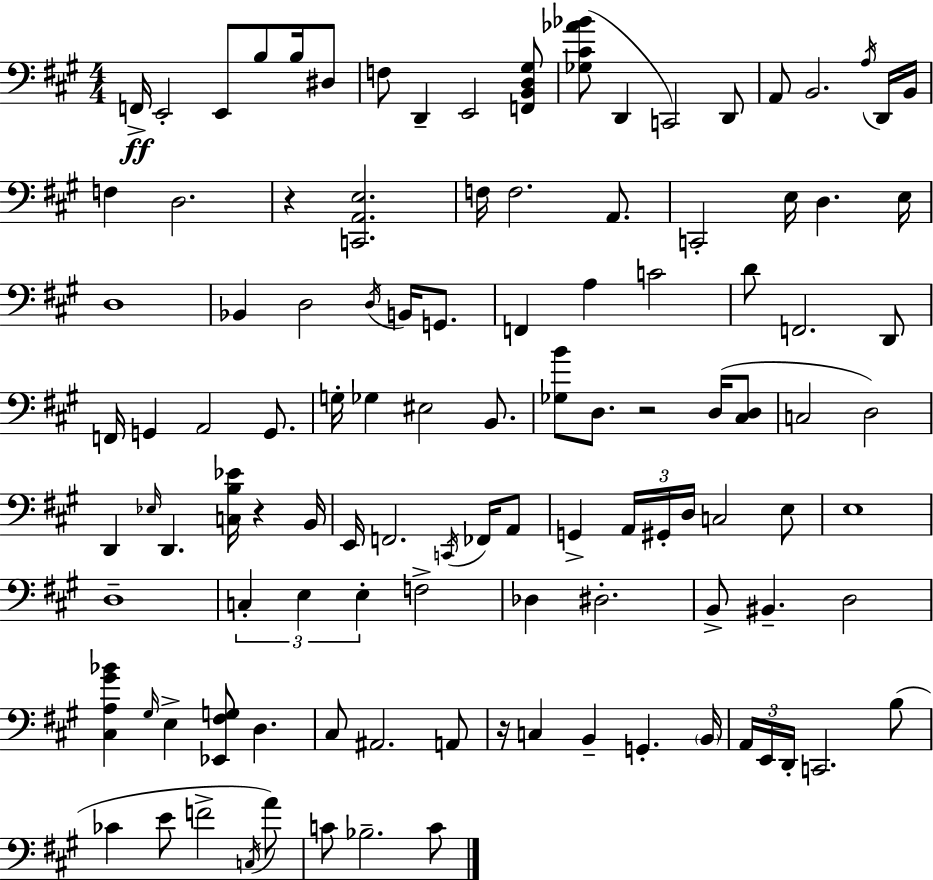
X:1
T:
M:4/4
L:1/8
K:A clef=bass
!ff!!accent!=F,,/2 .E,,4 E,, B, B,/2 ^D, | =F, !tenuto!D,,2 E,,4 [=F,,B,,D,G,] | ([_G,C_A_B] D,,2 =C,,4) D,, | A,, B,,6 {/A,/2} D,,/2 B,,/2 |
=F,2 D,6 | z2 [=C,,A,,E,]6 | =F,/2 =F,6 A,,3/2 | .=C,,4 E,/2 D,3 E,/2 |
D,8 | _B,,2 D,4 {/D,/2} =B,,/2 =G,,3/2 | =F,,2 A,2 =C4 | D =F,,6 D,, |
=F,,/2 =G,,2 A,,4 =G,,3/2 | .=G,/2 _G,2 ^E,4 B,,3/2 | [_G,B] D,3/2 z4 (D,/2 [C,D,] | =C,4 D,4) |
D,,2 {_E,/2} D,,3 [=C,B,_E]/2 z2 B,,/2 | E,,/2 =F,,6 {/=C,,/2} _F,,/2 A,, | !accent!=G,,2 (3A,,/2 .^G,,/2 D,/2 =C,4 E, | E,8 |
!tenuto!D,8 | (3.=C,2 E,2 .E,2 !accent!=F,4 | _D,2 .^D,6 | !accent!B,, !tenuto!^B,,3 D,4 |
[C,A,G_B]2 {G,/2} !accent!E,2 [_E,,F,=G,] D,3 | C, ^A,,6 =A,, | z/2 =C,2 !tenuto!B,,2 .=G,,3 B,,/2 | (3A,,/2 E,,/2 .D,,/2 =C,,6 (B, |
_C2 E !accent!=F4 {/=C,/2} A) | =C !tenuto!_B,6 =C |]